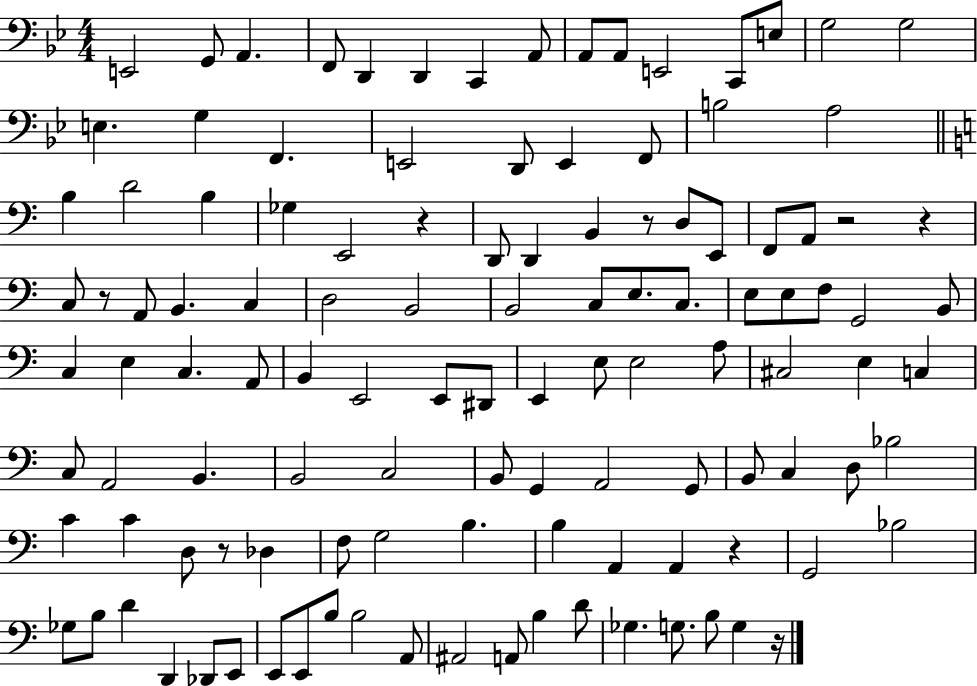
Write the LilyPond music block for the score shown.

{
  \clef bass
  \numericTimeSignature
  \time 4/4
  \key bes \major
  e,2 g,8 a,4. | f,8 d,4 d,4 c,4 a,8 | a,8 a,8 e,2 c,8 e8 | g2 g2 | \break e4. g4 f,4. | e,2 d,8 e,4 f,8 | b2 a2 | \bar "||" \break \key c \major b4 d'2 b4 | ges4 e,2 r4 | d,8 d,4 b,4 r8 d8 e,8 | f,8 a,8 r2 r4 | \break c8 r8 a,8 b,4. c4 | d2 b,2 | b,2 c8 e8. c8. | e8 e8 f8 g,2 b,8 | \break c4 e4 c4. a,8 | b,4 e,2 e,8 dis,8 | e,4 e8 e2 a8 | cis2 e4 c4 | \break c8 a,2 b,4. | b,2 c2 | b,8 g,4 a,2 g,8 | b,8 c4 d8 bes2 | \break c'4 c'4 d8 r8 des4 | f8 g2 b4. | b4 a,4 a,4 r4 | g,2 bes2 | \break ges8 b8 d'4 d,4 des,8 e,8 | e,8 e,8 b8 b2 a,8 | ais,2 a,8 b4 d'8 | ges4. g8. b8 g4 r16 | \break \bar "|."
}